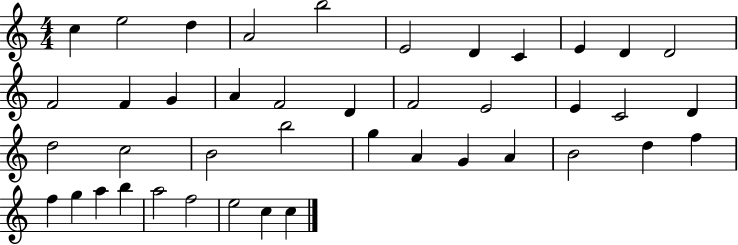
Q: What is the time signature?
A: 4/4